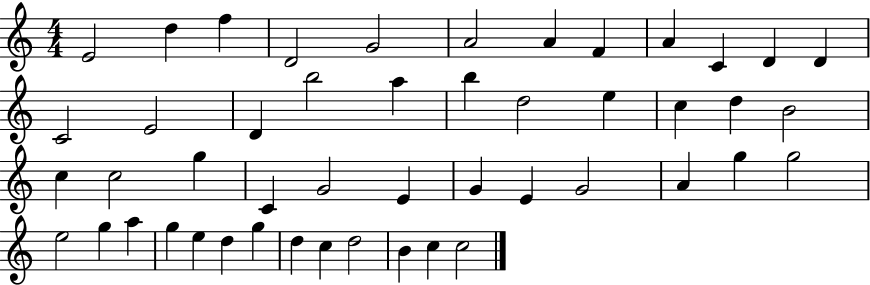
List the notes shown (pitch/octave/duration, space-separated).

E4/h D5/q F5/q D4/h G4/h A4/h A4/q F4/q A4/q C4/q D4/q D4/q C4/h E4/h D4/q B5/h A5/q B5/q D5/h E5/q C5/q D5/q B4/h C5/q C5/h G5/q C4/q G4/h E4/q G4/q E4/q G4/h A4/q G5/q G5/h E5/h G5/q A5/q G5/q E5/q D5/q G5/q D5/q C5/q D5/h B4/q C5/q C5/h